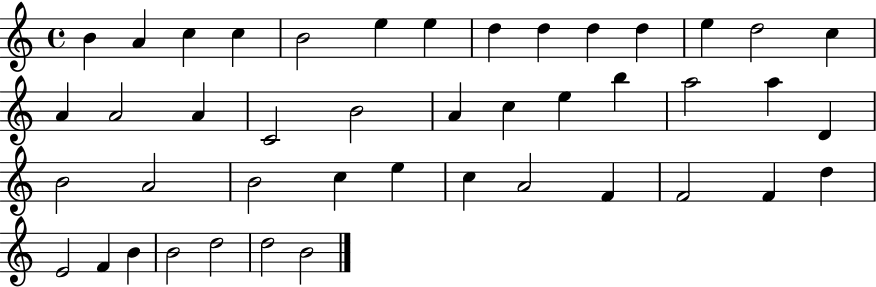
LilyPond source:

{
  \clef treble
  \time 4/4
  \defaultTimeSignature
  \key c \major
  b'4 a'4 c''4 c''4 | b'2 e''4 e''4 | d''4 d''4 d''4 d''4 | e''4 d''2 c''4 | \break a'4 a'2 a'4 | c'2 b'2 | a'4 c''4 e''4 b''4 | a''2 a''4 d'4 | \break b'2 a'2 | b'2 c''4 e''4 | c''4 a'2 f'4 | f'2 f'4 d''4 | \break e'2 f'4 b'4 | b'2 d''2 | d''2 b'2 | \bar "|."
}